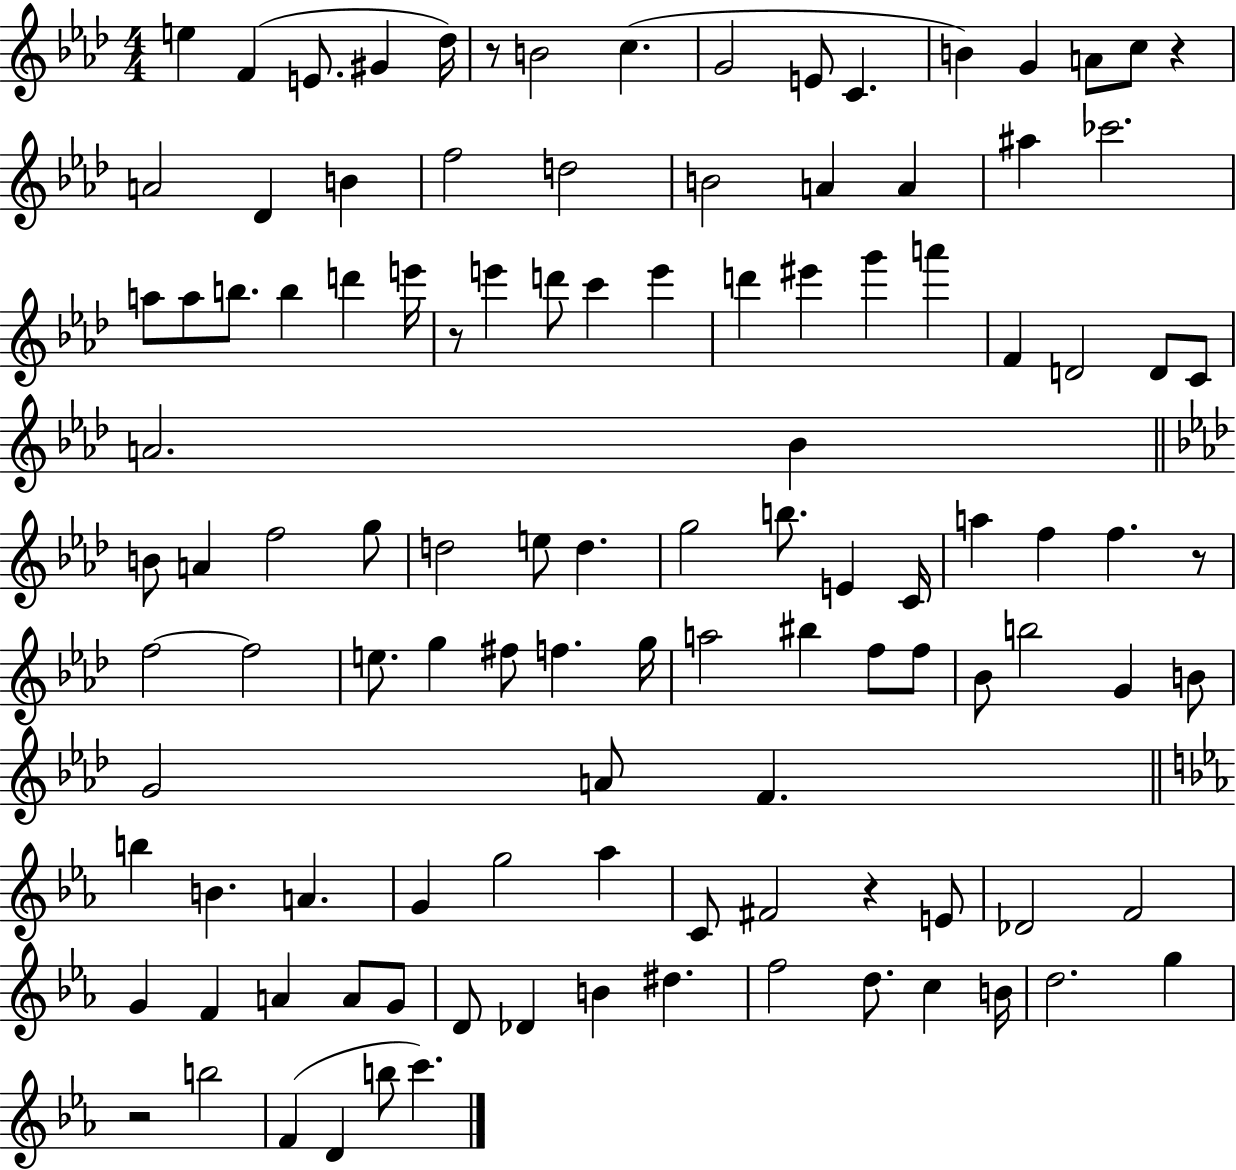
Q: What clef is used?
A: treble